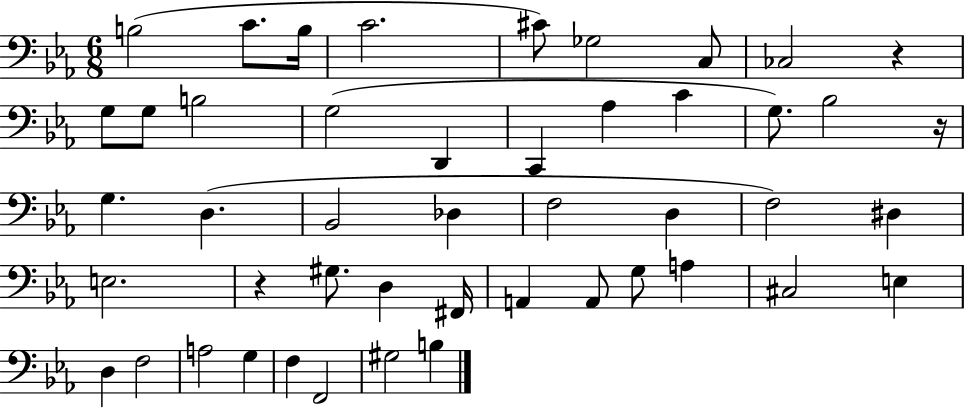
{
  \clef bass
  \numericTimeSignature
  \time 6/8
  \key ees \major
  b2( c'8. b16 | c'2. | cis'8) ges2 c8 | ces2 r4 | \break g8 g8 b2 | g2( d,4 | c,4 aes4 c'4 | g8.) bes2 r16 | \break g4. d4.( | bes,2 des4 | f2 d4 | f2) dis4 | \break e2. | r4 gis8. d4 fis,16 | a,4 a,8 g8 a4 | cis2 e4 | \break d4 f2 | a2 g4 | f4 f,2 | gis2 b4 | \break \bar "|."
}